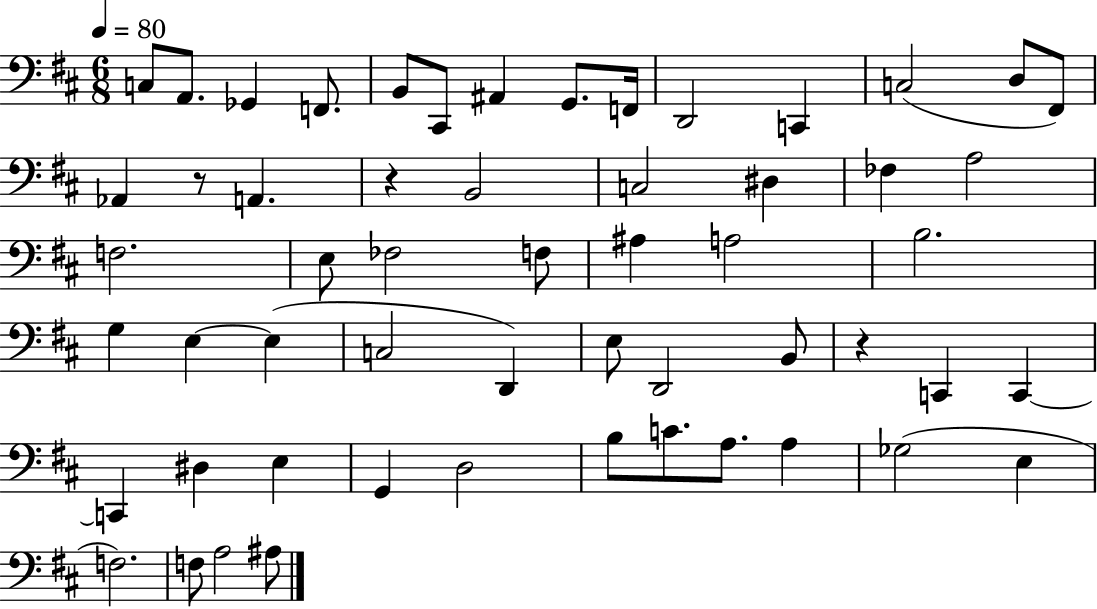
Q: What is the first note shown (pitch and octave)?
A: C3